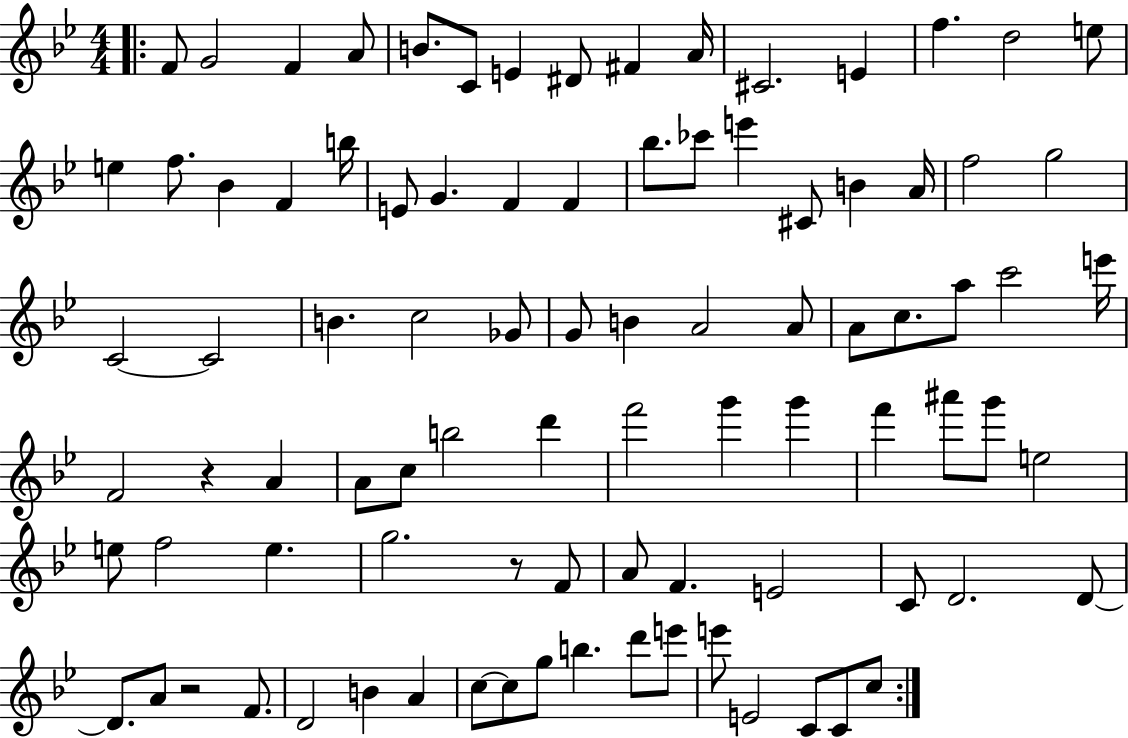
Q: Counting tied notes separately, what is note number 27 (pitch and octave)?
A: E6